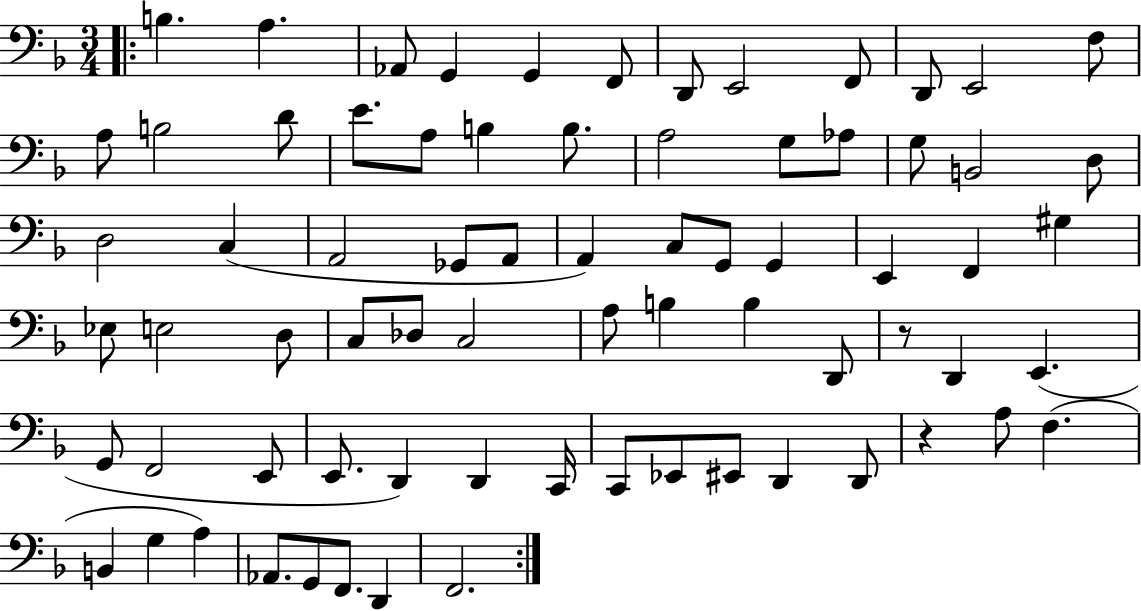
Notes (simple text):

B3/q. A3/q. Ab2/e G2/q G2/q F2/e D2/e E2/h F2/e D2/e E2/h F3/e A3/e B3/h D4/e E4/e. A3/e B3/q B3/e. A3/h G3/e Ab3/e G3/e B2/h D3/e D3/h C3/q A2/h Gb2/e A2/e A2/q C3/e G2/e G2/q E2/q F2/q G#3/q Eb3/e E3/h D3/e C3/e Db3/e C3/h A3/e B3/q B3/q D2/e R/e D2/q E2/q. G2/e F2/h E2/e E2/e. D2/q D2/q C2/s C2/e Eb2/e E#2/e D2/q D2/e R/q A3/e F3/q. B2/q G3/q A3/q Ab2/e. G2/e F2/e. D2/q F2/h.